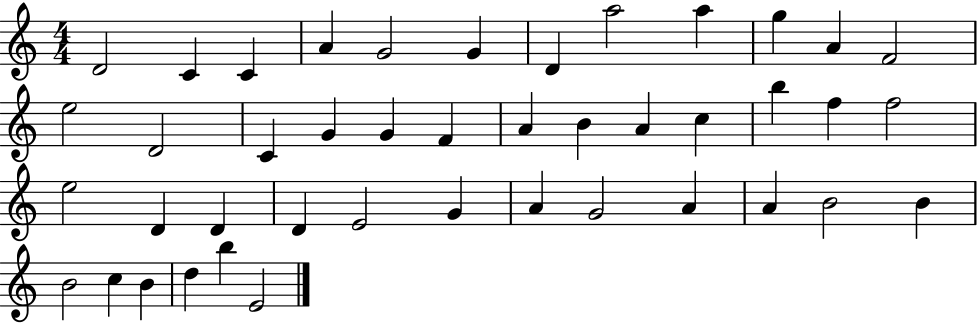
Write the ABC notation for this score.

X:1
T:
M:4/4
L:1/8
K:C
D4 C2 C2 | A2 G4 G2 | D2 a4 a2 | g2 A2 F4 |
e4 D4 | C2 G2 G2 F2 | A2 B2 A2 c2 | b2 f2 f4 |
e4 D2 D2 | D2 E4 G2 | A2 G4 A2 | A2 B4 B2 |
B4 c2 B2 | d2 b2 E4 |]